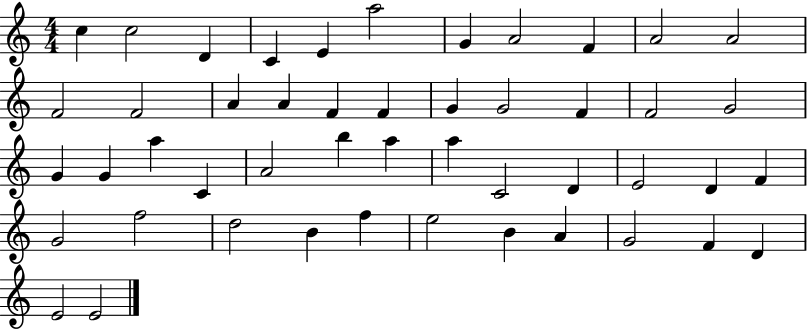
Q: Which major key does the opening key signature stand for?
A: C major